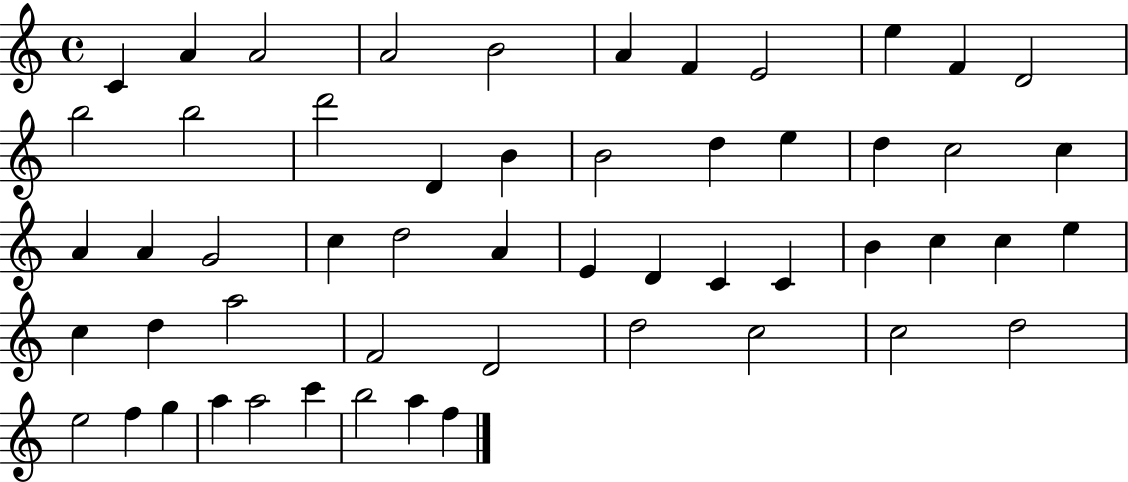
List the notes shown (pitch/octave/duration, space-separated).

C4/q A4/q A4/h A4/h B4/h A4/q F4/q E4/h E5/q F4/q D4/h B5/h B5/h D6/h D4/q B4/q B4/h D5/q E5/q D5/q C5/h C5/q A4/q A4/q G4/h C5/q D5/h A4/q E4/q D4/q C4/q C4/q B4/q C5/q C5/q E5/q C5/q D5/q A5/h F4/h D4/h D5/h C5/h C5/h D5/h E5/h F5/q G5/q A5/q A5/h C6/q B5/h A5/q F5/q